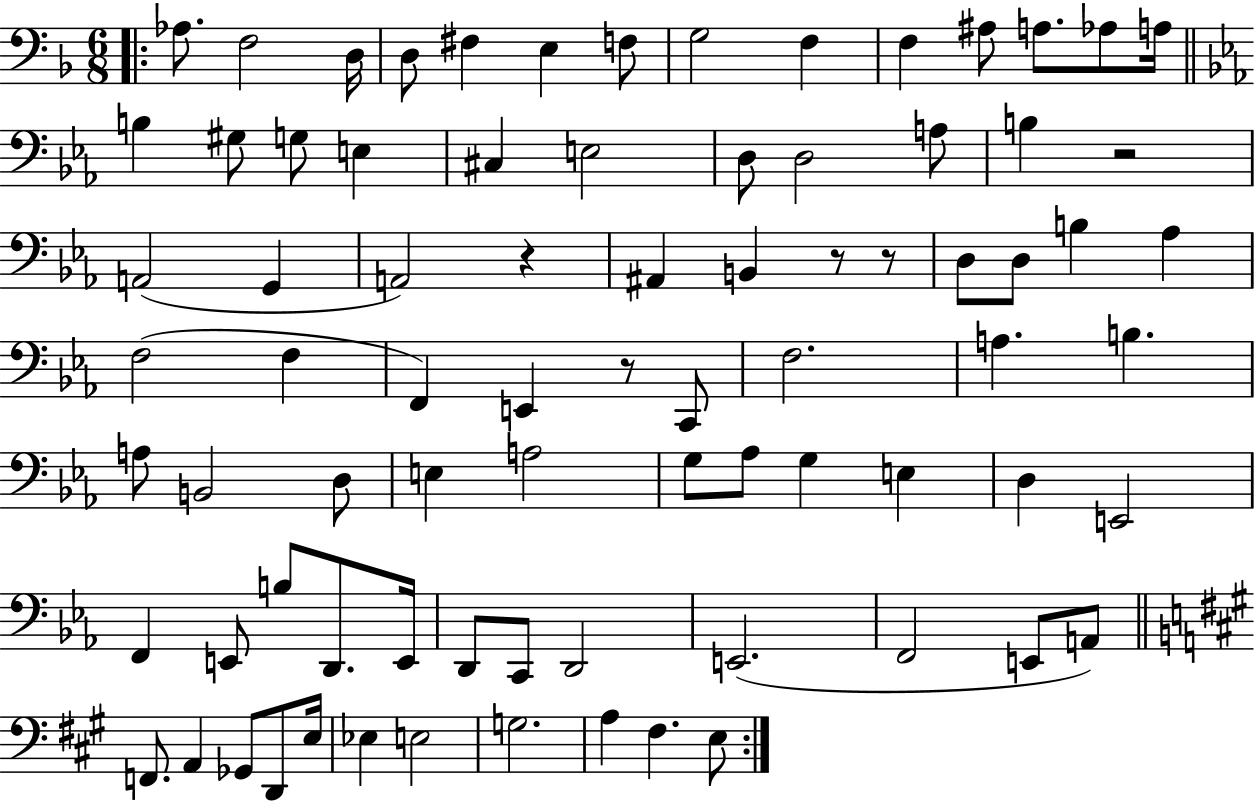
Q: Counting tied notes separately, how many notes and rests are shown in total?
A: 80